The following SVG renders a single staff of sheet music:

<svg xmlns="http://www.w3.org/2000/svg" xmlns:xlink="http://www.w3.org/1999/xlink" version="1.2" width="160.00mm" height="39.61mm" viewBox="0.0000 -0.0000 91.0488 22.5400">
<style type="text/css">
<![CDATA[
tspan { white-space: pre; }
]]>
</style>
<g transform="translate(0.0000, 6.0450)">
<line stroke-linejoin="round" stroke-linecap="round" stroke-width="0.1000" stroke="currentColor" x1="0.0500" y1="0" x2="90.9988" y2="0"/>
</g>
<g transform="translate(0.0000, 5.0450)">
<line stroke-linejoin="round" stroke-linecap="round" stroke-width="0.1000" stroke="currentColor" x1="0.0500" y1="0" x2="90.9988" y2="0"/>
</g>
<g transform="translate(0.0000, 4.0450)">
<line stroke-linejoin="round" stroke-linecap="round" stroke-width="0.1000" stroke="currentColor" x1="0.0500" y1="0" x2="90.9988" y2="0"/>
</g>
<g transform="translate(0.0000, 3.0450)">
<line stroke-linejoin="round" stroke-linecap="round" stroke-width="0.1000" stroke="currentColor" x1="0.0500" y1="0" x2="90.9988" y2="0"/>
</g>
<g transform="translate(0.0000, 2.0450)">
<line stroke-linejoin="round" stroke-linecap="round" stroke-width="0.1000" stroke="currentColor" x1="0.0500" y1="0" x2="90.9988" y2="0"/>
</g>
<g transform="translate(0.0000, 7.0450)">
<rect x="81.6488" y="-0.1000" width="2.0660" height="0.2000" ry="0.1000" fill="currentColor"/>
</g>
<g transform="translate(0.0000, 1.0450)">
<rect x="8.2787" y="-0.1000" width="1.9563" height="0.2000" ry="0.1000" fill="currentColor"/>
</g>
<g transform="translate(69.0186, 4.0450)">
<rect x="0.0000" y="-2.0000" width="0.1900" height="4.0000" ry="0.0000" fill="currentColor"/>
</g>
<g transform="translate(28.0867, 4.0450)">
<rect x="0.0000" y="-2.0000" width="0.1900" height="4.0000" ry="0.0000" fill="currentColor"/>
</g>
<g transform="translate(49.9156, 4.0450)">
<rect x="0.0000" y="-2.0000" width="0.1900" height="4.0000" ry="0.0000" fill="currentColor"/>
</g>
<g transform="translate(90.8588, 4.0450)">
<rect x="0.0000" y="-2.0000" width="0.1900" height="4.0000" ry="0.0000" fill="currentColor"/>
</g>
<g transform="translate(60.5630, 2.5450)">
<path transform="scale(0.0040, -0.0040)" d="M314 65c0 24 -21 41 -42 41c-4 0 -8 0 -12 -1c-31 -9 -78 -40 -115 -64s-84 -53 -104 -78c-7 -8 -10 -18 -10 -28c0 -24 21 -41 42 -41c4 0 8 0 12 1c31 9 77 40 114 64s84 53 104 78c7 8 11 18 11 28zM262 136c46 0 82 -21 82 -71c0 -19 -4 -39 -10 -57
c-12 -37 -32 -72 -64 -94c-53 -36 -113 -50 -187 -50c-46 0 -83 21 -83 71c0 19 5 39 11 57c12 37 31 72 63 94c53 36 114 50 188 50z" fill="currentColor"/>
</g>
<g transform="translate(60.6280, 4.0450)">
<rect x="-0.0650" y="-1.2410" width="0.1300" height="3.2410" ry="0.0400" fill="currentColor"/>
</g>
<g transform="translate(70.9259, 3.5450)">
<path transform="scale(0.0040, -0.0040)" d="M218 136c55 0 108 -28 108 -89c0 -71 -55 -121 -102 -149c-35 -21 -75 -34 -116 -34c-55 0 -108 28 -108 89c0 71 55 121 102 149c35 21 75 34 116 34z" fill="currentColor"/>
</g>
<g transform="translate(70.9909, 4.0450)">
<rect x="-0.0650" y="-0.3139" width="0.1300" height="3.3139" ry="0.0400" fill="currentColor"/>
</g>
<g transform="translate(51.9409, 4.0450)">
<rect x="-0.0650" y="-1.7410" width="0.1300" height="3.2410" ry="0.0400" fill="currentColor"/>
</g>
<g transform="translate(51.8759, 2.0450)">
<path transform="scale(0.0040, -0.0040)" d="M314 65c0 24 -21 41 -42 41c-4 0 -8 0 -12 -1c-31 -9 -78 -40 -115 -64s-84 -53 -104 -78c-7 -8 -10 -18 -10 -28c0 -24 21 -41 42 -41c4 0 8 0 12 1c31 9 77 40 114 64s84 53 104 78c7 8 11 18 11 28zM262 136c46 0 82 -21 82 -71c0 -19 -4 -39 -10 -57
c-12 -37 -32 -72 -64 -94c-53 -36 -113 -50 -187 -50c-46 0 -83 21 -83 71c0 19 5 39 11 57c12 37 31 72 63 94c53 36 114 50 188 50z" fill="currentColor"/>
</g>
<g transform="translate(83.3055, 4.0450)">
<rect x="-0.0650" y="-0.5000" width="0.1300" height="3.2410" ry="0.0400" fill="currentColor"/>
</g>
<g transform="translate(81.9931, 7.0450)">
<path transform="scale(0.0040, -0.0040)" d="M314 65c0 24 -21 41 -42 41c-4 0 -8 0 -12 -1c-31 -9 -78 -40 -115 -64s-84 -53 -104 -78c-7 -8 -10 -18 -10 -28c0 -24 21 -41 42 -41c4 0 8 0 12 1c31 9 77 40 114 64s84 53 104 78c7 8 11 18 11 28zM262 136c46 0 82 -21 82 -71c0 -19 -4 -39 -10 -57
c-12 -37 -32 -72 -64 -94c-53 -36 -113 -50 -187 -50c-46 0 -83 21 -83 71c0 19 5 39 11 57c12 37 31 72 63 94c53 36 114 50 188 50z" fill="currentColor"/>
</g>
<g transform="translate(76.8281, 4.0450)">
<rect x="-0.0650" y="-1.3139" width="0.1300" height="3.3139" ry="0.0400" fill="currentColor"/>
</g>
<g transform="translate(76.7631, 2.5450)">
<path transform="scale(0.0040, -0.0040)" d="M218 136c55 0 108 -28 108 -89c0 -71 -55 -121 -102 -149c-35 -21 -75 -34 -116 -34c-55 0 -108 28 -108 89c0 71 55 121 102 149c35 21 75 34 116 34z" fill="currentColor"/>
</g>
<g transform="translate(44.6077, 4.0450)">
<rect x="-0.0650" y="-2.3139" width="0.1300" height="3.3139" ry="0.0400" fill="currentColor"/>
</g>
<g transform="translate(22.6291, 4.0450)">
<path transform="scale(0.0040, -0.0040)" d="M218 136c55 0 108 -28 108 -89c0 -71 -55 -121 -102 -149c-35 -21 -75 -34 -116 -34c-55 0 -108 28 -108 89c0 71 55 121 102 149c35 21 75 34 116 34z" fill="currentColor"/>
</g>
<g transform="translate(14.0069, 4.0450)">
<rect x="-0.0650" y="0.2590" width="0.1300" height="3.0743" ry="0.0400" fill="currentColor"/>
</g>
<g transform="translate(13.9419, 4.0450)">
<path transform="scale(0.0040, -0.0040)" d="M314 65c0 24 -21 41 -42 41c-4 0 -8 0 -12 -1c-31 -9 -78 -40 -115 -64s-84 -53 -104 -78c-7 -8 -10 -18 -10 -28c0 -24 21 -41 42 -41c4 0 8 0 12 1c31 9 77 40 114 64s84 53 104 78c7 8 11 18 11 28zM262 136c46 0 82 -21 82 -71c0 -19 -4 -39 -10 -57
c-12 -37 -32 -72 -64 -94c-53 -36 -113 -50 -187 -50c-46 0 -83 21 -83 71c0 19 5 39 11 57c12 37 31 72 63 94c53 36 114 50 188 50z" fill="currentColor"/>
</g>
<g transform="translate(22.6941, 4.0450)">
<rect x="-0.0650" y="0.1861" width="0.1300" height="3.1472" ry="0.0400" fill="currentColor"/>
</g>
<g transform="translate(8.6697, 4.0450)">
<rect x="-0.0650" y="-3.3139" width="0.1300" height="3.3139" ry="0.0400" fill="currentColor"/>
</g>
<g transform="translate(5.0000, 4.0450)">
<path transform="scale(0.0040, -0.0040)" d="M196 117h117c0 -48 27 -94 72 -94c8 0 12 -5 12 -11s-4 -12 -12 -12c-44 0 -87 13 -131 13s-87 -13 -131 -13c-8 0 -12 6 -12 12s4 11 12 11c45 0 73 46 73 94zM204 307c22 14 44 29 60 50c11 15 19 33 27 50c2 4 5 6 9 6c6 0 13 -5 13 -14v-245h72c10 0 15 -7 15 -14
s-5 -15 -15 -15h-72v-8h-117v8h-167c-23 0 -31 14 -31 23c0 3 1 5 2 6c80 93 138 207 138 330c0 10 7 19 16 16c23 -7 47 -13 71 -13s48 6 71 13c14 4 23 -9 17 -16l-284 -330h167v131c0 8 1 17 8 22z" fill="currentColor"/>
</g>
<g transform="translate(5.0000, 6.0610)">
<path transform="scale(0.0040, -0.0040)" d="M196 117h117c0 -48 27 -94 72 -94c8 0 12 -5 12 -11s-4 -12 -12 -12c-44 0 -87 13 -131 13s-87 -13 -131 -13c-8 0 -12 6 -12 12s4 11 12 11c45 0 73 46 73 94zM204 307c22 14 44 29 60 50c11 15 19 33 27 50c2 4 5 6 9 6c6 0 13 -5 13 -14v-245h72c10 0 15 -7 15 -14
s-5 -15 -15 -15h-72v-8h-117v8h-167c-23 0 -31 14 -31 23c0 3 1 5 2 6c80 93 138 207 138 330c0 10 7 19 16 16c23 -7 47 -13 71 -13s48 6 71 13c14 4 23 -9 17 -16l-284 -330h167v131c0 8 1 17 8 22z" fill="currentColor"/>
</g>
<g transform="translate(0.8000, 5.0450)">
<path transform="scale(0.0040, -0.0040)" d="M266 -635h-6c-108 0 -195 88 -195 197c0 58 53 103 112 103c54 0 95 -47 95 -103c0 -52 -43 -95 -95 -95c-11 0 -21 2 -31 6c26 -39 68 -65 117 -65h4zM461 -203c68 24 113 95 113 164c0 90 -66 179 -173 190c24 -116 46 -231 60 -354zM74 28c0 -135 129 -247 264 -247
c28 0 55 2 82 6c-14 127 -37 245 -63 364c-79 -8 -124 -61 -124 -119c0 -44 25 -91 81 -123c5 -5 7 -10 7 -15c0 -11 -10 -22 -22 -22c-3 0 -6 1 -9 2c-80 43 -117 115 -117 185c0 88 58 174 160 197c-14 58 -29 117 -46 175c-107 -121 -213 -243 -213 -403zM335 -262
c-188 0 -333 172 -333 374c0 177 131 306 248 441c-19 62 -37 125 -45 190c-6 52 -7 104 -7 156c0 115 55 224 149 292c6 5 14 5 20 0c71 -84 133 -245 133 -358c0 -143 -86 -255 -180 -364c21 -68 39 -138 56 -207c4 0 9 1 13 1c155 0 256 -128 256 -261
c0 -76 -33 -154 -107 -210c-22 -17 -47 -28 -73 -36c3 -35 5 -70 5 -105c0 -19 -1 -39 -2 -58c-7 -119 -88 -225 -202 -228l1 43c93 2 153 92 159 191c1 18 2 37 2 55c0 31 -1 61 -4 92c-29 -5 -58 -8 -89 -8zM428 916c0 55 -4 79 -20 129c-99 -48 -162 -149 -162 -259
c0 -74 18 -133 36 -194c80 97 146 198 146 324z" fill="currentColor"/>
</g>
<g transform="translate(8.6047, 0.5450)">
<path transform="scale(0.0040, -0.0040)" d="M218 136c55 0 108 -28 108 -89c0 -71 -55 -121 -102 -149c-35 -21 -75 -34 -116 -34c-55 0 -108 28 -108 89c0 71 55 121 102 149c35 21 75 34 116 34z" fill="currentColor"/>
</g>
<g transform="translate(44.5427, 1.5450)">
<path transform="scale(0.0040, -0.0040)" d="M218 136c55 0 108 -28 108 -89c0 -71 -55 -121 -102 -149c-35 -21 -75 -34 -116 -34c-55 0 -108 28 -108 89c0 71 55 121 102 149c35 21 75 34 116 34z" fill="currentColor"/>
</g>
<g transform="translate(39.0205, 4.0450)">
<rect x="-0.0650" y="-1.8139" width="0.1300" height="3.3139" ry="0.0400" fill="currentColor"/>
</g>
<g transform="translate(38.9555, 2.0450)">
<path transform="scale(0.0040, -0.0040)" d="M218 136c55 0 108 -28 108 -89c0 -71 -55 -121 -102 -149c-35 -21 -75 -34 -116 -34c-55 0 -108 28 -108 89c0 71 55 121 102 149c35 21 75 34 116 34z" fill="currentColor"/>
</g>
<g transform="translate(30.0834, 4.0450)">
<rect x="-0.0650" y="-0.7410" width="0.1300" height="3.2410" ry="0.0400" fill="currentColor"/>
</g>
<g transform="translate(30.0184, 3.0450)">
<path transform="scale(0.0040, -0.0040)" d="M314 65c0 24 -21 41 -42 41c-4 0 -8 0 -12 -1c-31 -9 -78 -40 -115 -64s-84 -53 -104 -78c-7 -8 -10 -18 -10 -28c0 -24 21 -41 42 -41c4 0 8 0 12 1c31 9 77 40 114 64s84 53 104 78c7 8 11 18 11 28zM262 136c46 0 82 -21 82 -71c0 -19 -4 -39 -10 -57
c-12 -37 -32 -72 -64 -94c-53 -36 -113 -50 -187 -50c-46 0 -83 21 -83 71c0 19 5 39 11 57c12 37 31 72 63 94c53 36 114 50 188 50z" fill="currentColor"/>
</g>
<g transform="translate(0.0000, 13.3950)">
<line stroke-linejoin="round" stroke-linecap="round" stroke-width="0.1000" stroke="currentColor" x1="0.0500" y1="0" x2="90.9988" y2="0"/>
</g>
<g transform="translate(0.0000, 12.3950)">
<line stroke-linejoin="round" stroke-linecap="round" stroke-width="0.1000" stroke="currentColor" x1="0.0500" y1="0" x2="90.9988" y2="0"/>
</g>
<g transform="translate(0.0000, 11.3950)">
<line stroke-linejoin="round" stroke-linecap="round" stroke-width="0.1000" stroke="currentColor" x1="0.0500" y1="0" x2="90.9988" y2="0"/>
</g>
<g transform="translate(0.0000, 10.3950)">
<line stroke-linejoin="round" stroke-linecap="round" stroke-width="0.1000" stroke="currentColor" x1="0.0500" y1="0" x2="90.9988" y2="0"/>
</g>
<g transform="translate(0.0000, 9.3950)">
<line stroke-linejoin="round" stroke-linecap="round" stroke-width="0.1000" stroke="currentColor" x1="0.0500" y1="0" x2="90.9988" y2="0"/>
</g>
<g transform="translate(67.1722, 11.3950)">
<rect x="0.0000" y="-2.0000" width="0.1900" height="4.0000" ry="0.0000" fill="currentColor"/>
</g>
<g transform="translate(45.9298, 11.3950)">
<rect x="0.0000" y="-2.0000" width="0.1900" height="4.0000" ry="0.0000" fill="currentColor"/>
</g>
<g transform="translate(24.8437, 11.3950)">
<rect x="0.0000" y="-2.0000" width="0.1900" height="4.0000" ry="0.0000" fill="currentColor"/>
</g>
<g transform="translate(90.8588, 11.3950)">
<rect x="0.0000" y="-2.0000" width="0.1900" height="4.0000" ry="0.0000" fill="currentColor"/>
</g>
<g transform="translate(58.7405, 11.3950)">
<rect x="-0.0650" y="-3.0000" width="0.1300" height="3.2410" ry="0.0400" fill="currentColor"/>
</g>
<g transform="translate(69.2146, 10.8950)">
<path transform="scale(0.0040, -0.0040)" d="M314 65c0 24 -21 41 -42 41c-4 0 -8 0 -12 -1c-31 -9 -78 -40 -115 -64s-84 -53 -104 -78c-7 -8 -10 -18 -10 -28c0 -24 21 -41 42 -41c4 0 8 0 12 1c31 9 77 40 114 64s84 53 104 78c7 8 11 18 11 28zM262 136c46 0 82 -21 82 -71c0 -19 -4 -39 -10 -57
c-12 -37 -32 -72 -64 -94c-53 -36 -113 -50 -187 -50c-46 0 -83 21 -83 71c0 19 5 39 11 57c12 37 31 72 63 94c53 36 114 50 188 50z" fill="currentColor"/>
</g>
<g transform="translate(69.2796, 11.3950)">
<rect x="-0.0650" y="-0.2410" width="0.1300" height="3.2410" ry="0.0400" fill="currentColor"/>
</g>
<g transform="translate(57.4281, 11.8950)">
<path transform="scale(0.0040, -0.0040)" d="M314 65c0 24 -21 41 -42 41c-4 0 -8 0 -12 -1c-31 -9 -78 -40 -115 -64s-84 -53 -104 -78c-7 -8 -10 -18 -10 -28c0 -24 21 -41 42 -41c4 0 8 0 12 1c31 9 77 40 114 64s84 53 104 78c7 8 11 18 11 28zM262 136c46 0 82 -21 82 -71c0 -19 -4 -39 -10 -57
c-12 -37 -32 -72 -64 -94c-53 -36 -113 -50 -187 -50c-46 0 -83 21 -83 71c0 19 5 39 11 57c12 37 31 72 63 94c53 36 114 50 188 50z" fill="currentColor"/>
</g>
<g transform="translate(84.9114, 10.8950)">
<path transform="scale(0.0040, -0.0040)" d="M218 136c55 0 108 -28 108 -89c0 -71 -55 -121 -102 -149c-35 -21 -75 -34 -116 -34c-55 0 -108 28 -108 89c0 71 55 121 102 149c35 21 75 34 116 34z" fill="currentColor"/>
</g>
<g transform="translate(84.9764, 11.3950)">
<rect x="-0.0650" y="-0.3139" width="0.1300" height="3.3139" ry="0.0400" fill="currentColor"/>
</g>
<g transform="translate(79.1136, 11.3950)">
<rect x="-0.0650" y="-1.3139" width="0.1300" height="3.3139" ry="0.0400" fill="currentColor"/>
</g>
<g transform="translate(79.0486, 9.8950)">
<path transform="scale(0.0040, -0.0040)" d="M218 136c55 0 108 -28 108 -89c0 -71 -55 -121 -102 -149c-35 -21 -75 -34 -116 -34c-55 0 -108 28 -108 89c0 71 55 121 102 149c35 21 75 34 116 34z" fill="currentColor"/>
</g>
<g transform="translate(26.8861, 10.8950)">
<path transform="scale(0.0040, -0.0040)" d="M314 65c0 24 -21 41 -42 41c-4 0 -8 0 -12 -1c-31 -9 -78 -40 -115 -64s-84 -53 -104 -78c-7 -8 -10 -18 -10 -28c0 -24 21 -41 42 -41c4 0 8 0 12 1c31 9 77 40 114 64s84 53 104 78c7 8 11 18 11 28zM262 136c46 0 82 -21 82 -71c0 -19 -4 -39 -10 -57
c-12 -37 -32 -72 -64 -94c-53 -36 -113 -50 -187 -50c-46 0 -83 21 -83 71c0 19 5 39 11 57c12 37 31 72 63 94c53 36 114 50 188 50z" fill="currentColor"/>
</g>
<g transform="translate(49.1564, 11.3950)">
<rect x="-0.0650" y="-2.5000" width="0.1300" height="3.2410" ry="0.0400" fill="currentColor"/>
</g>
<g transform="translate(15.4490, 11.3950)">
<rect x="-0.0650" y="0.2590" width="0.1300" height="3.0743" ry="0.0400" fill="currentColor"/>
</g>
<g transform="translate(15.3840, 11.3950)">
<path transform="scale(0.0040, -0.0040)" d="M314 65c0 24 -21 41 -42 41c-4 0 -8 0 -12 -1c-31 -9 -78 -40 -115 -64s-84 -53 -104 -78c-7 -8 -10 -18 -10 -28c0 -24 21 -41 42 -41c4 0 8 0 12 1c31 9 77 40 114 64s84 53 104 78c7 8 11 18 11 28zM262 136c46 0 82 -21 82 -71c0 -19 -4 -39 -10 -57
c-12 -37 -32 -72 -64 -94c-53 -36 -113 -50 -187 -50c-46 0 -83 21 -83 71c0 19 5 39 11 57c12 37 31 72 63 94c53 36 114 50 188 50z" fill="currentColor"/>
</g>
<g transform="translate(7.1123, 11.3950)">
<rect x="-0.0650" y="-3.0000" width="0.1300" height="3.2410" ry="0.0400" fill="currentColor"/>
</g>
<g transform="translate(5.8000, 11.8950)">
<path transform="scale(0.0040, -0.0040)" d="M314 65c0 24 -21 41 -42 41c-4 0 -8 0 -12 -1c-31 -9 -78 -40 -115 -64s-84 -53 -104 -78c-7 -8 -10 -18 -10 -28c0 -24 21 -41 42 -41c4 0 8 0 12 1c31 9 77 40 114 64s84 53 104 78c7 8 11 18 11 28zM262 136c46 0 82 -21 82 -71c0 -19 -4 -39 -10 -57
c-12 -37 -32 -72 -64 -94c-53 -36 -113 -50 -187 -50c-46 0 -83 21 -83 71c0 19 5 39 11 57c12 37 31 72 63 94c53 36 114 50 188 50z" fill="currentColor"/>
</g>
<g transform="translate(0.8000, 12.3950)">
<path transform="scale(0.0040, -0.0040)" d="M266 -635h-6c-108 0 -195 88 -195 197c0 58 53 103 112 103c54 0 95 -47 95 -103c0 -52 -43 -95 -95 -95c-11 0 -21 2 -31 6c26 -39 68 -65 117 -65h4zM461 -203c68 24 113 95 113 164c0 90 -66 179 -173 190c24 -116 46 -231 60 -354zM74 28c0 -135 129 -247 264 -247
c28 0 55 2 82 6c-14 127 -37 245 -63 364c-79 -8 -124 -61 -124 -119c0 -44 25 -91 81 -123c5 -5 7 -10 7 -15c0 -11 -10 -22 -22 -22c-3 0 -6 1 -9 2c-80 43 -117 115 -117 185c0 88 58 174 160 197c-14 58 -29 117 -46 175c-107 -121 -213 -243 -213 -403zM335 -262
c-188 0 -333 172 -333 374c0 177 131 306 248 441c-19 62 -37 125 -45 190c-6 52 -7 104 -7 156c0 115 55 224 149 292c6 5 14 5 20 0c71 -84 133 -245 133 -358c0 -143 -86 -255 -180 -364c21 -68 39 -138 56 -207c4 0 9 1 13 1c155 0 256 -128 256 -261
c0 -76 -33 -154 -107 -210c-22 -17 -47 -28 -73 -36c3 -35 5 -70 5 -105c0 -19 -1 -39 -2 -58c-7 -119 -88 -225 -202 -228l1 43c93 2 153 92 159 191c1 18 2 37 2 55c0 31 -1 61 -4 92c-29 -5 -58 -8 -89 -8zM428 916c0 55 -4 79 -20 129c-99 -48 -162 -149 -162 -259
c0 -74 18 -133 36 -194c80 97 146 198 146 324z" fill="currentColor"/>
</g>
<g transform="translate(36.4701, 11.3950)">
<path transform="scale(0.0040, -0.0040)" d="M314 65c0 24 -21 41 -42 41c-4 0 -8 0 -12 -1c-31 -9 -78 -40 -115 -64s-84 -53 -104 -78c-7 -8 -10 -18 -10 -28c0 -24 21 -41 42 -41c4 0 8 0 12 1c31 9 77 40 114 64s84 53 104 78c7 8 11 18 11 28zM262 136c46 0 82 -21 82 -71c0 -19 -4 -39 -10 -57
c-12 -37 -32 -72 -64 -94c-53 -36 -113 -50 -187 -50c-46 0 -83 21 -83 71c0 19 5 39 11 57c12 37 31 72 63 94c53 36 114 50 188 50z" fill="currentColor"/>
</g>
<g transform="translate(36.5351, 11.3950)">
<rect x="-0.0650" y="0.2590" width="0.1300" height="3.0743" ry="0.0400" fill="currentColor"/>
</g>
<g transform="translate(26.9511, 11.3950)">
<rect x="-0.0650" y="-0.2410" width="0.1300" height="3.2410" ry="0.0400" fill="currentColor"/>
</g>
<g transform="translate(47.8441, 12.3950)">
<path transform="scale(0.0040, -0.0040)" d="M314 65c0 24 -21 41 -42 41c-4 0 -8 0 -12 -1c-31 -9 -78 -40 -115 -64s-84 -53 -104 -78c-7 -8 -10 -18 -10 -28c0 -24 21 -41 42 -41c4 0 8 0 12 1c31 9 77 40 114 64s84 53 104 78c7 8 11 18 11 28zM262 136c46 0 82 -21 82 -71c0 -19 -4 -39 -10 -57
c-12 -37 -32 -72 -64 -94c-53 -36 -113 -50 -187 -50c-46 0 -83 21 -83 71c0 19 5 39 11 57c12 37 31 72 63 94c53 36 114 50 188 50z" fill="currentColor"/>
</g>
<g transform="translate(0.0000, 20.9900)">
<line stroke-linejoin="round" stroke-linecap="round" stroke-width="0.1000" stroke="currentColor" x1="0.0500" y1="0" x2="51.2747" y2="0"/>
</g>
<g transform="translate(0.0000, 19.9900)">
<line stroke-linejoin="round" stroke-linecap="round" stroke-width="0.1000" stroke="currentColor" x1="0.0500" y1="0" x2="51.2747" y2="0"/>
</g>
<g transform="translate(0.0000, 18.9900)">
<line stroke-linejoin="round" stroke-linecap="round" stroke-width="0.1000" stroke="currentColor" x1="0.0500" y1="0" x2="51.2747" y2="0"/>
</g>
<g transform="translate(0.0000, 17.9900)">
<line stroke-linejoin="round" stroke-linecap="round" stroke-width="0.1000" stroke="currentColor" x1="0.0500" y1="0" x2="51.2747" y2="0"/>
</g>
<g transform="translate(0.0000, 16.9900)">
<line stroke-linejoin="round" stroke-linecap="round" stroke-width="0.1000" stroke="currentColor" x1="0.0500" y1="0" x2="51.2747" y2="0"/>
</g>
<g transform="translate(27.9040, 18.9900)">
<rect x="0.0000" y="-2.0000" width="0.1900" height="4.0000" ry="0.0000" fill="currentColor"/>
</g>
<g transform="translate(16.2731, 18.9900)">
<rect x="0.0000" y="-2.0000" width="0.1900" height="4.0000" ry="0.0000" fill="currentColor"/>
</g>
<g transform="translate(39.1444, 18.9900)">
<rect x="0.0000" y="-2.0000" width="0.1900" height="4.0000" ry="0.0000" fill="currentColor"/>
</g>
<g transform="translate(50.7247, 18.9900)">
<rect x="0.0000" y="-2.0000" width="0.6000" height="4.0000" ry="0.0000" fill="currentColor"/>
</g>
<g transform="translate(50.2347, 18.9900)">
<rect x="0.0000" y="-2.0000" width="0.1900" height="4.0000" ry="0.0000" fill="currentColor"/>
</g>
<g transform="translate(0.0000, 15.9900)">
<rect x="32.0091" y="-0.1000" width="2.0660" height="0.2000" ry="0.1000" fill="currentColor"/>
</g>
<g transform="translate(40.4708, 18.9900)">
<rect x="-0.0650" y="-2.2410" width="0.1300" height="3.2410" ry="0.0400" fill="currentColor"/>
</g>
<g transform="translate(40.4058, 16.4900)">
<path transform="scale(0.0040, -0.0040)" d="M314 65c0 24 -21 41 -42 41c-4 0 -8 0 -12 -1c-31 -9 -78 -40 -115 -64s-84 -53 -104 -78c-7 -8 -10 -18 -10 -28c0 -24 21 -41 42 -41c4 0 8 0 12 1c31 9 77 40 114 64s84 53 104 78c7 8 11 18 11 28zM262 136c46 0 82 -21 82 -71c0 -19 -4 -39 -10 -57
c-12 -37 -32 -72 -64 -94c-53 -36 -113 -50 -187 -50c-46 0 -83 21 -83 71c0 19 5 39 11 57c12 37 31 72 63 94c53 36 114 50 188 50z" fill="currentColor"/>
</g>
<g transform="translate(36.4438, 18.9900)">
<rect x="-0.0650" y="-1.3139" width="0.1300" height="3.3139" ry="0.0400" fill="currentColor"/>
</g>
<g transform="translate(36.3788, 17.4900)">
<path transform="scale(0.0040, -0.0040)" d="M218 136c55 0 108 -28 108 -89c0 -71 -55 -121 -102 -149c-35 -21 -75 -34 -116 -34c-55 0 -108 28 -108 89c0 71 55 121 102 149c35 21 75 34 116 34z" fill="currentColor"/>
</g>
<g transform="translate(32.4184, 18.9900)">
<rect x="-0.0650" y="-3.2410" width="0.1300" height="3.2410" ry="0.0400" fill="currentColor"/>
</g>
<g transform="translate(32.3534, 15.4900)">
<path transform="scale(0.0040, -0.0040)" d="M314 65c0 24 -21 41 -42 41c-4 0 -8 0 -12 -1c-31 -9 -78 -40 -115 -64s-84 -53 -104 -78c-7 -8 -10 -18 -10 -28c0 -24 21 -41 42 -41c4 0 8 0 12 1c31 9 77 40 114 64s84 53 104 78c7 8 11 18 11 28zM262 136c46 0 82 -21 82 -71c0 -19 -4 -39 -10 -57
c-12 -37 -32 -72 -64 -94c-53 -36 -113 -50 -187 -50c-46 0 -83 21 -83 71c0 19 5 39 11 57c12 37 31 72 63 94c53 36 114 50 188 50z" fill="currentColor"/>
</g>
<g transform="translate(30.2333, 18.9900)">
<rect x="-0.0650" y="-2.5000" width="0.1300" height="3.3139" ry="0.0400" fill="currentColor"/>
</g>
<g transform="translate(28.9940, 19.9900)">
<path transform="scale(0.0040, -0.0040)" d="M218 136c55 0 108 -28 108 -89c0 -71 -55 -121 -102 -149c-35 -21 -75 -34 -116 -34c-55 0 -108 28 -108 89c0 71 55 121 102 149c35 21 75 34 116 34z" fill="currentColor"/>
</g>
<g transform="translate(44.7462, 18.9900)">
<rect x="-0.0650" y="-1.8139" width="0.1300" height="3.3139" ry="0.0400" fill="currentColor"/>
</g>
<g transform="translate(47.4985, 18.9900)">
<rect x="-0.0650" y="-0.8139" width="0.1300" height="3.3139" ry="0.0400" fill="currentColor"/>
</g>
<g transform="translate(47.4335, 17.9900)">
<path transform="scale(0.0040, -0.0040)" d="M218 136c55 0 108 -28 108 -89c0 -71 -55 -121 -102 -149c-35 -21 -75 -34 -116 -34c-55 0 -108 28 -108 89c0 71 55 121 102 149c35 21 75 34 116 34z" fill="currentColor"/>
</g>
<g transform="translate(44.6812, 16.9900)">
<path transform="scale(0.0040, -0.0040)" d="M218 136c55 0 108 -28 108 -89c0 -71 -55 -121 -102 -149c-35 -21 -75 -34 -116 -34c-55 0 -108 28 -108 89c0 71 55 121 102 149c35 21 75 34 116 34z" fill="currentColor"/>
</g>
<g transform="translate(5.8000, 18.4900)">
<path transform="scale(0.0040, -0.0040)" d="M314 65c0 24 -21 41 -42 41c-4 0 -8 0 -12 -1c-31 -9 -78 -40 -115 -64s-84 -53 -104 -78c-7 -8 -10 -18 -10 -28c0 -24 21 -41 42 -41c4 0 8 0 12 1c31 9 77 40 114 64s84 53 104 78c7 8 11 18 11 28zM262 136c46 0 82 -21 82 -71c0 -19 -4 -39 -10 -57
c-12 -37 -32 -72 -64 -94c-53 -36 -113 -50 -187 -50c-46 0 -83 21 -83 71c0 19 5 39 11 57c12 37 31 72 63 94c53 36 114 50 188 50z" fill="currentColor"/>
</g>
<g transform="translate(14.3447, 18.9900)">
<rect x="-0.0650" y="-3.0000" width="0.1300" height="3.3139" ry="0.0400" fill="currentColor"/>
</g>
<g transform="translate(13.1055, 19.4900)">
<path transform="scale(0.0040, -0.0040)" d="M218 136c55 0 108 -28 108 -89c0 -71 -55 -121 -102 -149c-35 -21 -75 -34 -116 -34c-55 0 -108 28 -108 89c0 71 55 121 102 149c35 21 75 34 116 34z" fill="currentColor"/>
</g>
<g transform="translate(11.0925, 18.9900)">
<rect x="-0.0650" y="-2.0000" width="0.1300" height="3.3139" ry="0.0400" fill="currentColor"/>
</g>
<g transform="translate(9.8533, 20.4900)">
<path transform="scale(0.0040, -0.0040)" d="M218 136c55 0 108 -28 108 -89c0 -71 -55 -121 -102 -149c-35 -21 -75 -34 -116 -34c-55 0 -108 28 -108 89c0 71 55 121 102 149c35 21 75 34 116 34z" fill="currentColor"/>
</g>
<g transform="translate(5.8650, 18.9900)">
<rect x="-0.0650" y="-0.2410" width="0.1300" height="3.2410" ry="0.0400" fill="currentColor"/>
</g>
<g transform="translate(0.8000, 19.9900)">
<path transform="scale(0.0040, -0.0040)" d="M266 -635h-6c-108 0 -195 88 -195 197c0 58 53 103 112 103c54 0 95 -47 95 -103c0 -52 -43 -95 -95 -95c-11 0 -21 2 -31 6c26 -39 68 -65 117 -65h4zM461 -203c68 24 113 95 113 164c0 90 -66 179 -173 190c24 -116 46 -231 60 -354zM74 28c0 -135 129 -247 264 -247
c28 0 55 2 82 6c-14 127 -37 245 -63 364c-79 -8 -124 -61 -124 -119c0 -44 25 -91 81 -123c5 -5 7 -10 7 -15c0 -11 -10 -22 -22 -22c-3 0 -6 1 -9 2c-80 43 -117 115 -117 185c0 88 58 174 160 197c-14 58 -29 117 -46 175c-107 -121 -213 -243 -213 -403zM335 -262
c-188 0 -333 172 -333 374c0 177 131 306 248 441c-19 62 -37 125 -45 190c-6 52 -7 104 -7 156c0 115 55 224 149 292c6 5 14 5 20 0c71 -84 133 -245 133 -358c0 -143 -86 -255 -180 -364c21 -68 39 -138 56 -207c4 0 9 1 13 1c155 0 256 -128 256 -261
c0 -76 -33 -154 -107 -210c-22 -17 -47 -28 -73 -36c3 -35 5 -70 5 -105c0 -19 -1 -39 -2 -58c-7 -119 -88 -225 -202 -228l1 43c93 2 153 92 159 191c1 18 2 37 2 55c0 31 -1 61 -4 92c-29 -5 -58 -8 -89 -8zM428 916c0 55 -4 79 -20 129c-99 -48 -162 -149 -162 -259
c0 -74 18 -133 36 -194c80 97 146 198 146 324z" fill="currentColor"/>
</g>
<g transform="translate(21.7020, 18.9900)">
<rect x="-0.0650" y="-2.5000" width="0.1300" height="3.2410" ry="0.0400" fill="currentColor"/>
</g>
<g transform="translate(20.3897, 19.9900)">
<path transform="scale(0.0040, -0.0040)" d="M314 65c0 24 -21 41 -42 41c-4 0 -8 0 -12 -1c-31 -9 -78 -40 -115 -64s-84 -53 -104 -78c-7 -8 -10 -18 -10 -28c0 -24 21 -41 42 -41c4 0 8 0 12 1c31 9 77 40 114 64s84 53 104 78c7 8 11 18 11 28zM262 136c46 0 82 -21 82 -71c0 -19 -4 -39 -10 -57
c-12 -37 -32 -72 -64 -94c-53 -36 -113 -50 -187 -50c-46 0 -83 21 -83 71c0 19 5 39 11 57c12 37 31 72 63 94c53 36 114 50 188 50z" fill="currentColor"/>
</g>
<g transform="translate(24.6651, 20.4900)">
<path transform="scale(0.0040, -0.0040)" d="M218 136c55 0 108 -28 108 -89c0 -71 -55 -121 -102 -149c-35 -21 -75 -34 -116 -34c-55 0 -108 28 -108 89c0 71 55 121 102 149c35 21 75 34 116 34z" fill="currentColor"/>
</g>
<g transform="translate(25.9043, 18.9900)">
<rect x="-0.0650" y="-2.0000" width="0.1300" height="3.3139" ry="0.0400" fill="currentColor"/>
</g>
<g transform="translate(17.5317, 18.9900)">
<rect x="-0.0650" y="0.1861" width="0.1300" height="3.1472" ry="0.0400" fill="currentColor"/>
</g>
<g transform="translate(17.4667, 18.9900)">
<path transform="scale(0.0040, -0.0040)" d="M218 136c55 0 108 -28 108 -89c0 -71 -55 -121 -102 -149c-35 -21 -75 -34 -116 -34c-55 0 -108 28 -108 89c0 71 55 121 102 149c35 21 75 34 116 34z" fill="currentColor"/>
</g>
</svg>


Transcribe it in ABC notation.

X:1
T:
M:4/4
L:1/8
K:C
b2 B4 B2 | d4 f2 g2 | f4 e4 | c2 e2 C4 |
A4 B4 | c4 B4 | G4 A4 | c4 e2 c2 |
c4 F2 A2 | B2 G4 F2 | G2 b4 e2 | g4 f2 d2 |]